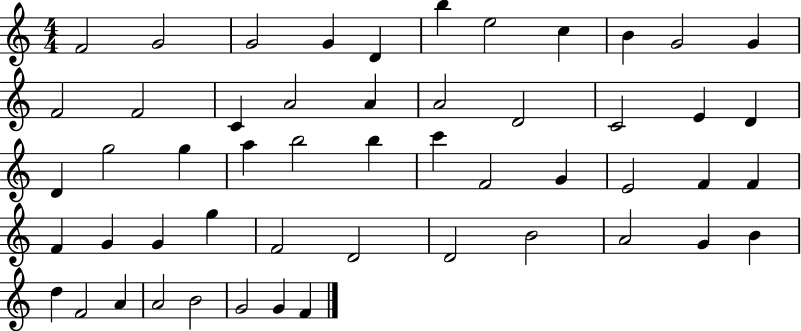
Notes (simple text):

F4/h G4/h G4/h G4/q D4/q B5/q E5/h C5/q B4/q G4/h G4/q F4/h F4/h C4/q A4/h A4/q A4/h D4/h C4/h E4/q D4/q D4/q G5/h G5/q A5/q B5/h B5/q C6/q F4/h G4/q E4/h F4/q F4/q F4/q G4/q G4/q G5/q F4/h D4/h D4/h B4/h A4/h G4/q B4/q D5/q F4/h A4/q A4/h B4/h G4/h G4/q F4/q